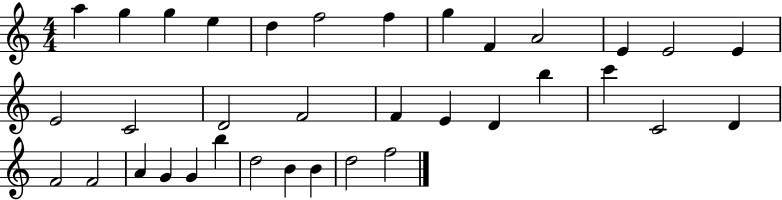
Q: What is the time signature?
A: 4/4